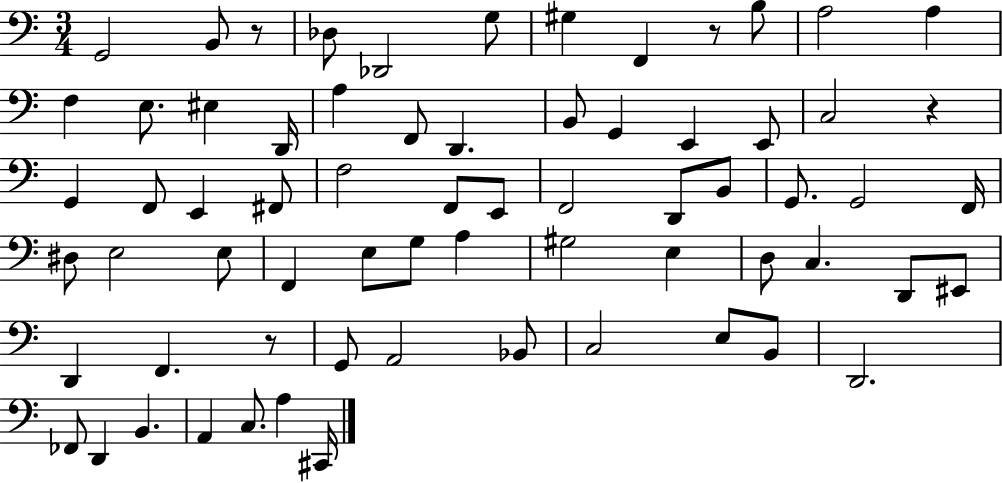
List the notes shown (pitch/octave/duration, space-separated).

G2/h B2/e R/e Db3/e Db2/h G3/e G#3/q F2/q R/e B3/e A3/h A3/q F3/q E3/e. E#3/q D2/s A3/q F2/e D2/q. B2/e G2/q E2/q E2/e C3/h R/q G2/q F2/e E2/q F#2/e F3/h F2/e E2/e F2/h D2/e B2/e G2/e. G2/h F2/s D#3/e E3/h E3/e F2/q E3/e G3/e A3/q G#3/h E3/q D3/e C3/q. D2/e E#2/e D2/q F2/q. R/e G2/e A2/h Bb2/e C3/h E3/e B2/e D2/h. Fb2/e D2/q B2/q. A2/q C3/e. A3/q C#2/s